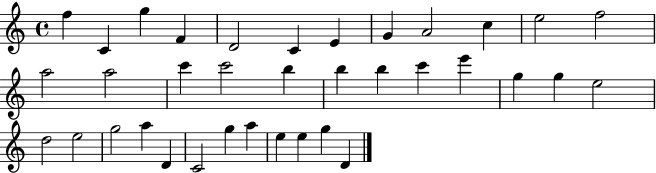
{
  \clef treble
  \time 4/4
  \defaultTimeSignature
  \key c \major
  f''4 c'4 g''4 f'4 | d'2 c'4 e'4 | g'4 a'2 c''4 | e''2 f''2 | \break a''2 a''2 | c'''4 c'''2 b''4 | b''4 b''4 c'''4 e'''4 | g''4 g''4 e''2 | \break d''2 e''2 | g''2 a''4 d'4 | c'2 g''4 a''4 | e''4 e''4 g''4 d'4 | \break \bar "|."
}